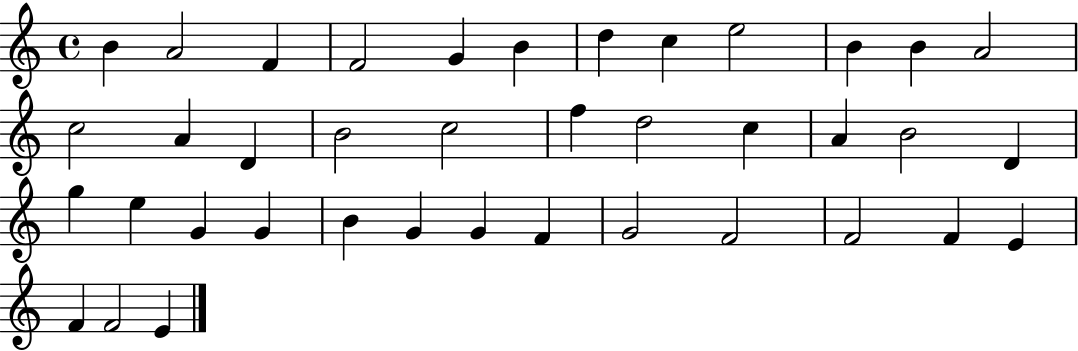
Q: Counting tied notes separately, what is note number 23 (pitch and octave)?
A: D4